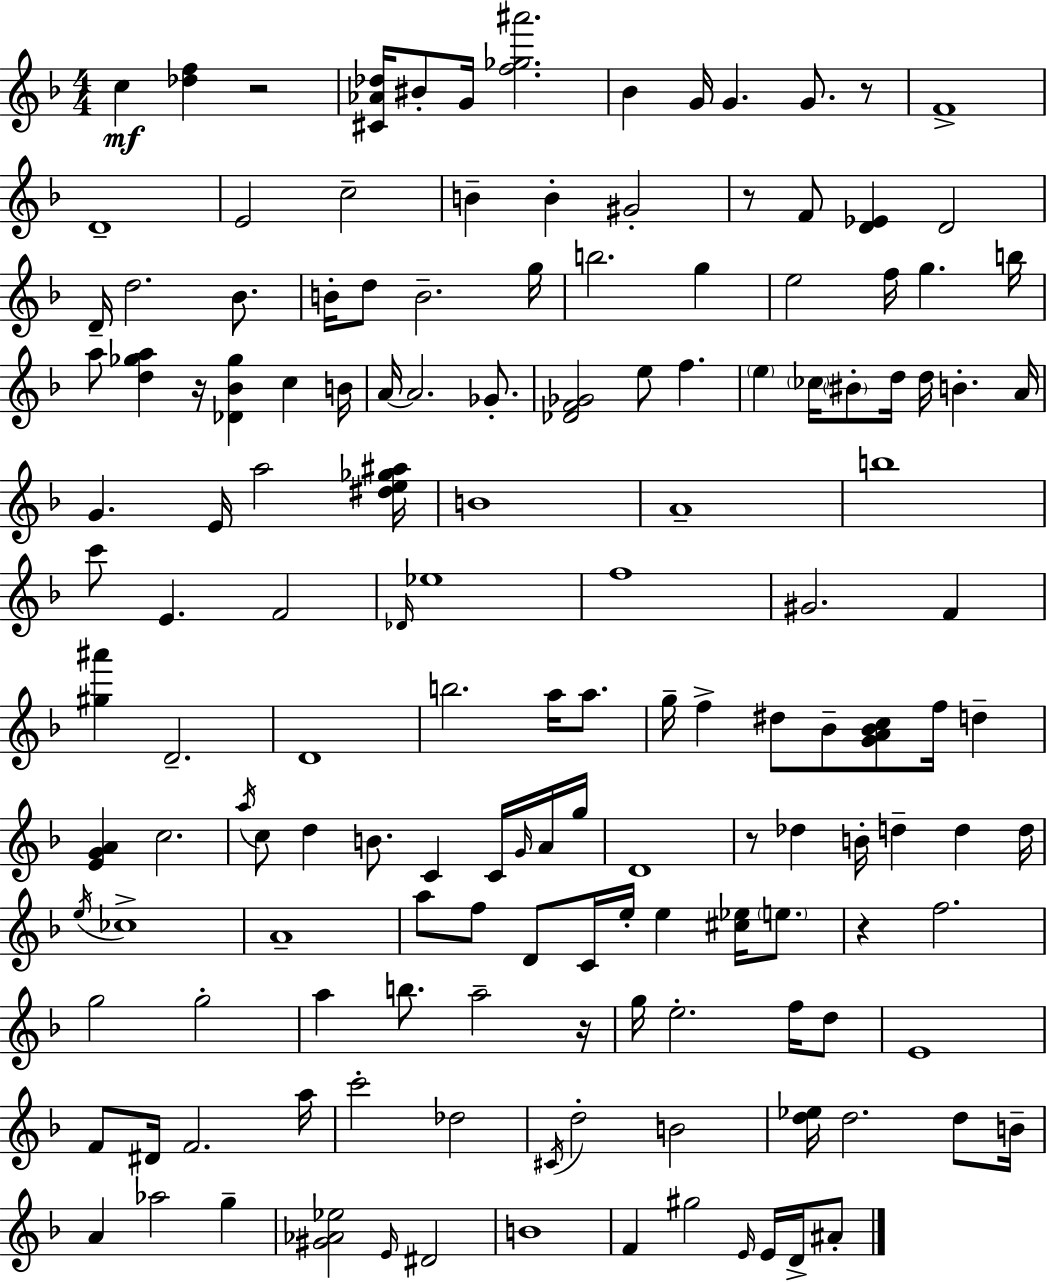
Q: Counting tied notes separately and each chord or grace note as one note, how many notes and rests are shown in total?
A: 151